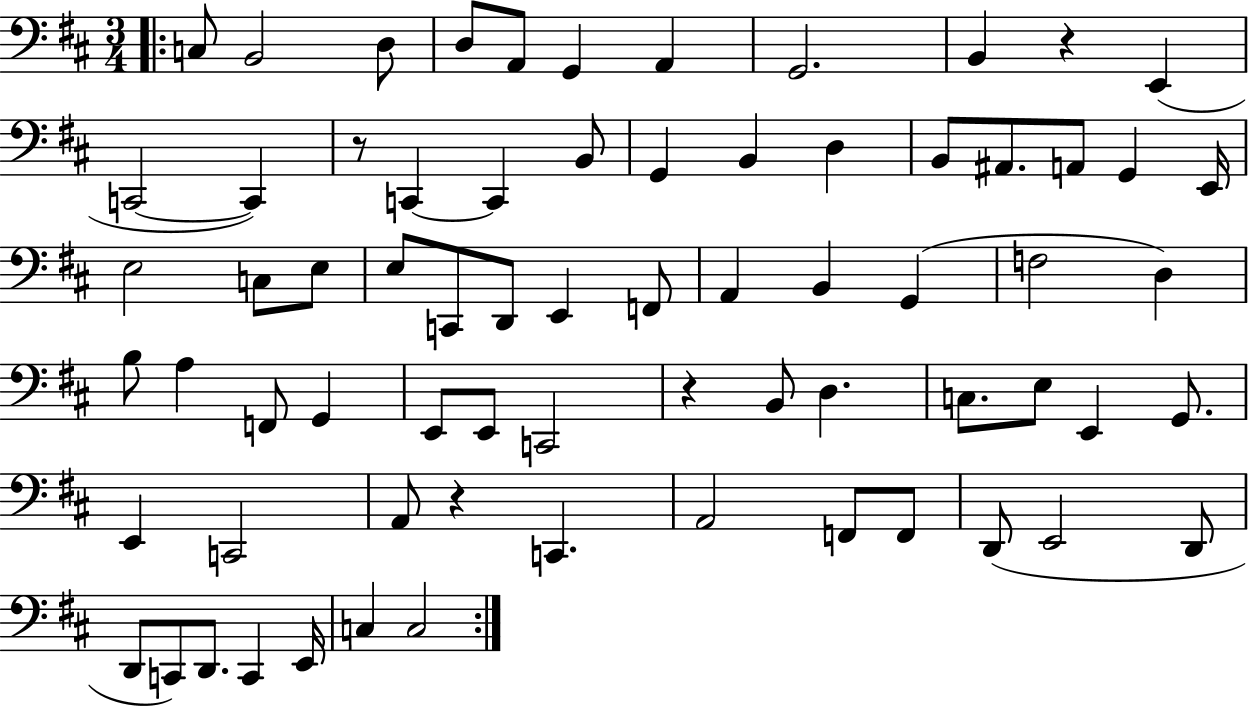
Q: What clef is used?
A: bass